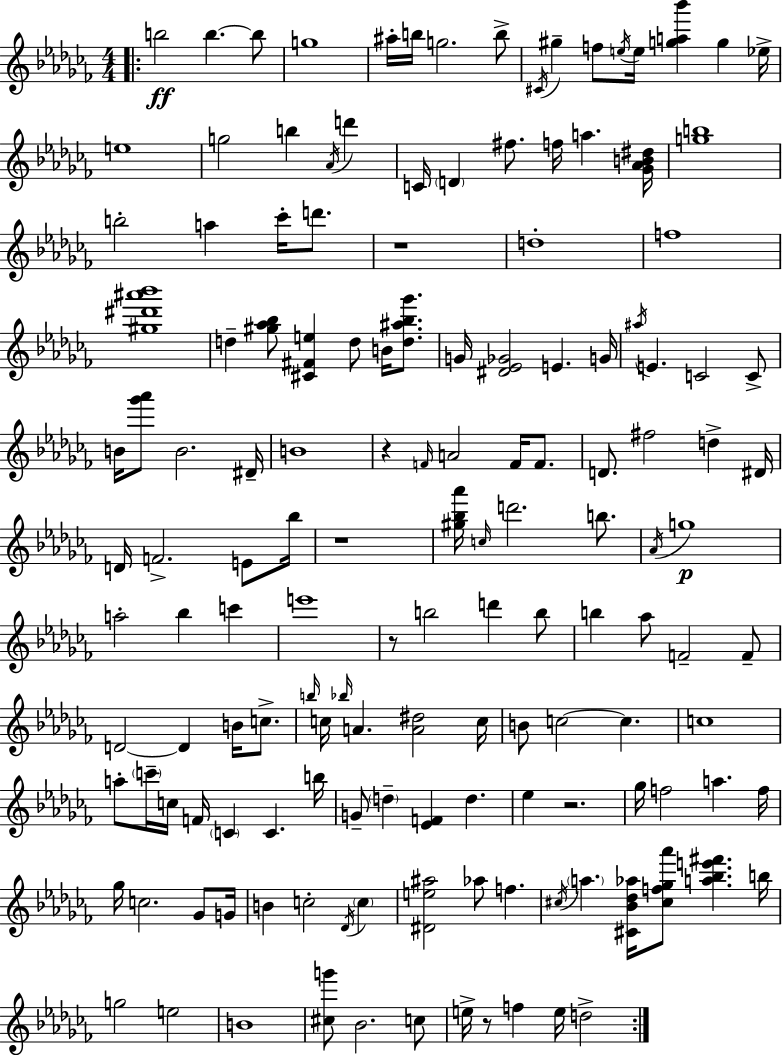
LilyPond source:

{
  \clef treble
  \numericTimeSignature
  \time 4/4
  \key aes \minor
  \repeat volta 2 { \bar ".|:" b''2\ff b''4.~ b''8 | g''1 | ais''16-. b''16 g''2. b''8-> | \acciaccatura { cis'16 } gis''4-- f''8 \acciaccatura { e''16 } e''16 <g'' a'' bes'''>4 g''4 ees''16-> | \break e''1 | g''2 b''4 \acciaccatura { aes'16 } d'''4 | c'16 \parenthesize d'4 fis''8. f''16 a''4. <ges' aes' b' dis''>16 | <g'' b''>1 | \break b''2-. a''4 ces'''16-. d'''8. | r1 | d''1-. | f''1 | \break <gis'' dis''' ais''' bes'''>1 | d''4-- <gis'' aes'' bes''>8 <cis' fis' e''>4 d''8 b'16 <d'' ais'' bes'' ges'''>8. | g'16 <dis' ees' ges'>2 e'4. g'16 | \acciaccatura { ais''16 } e'4. c'2 c'8-> | \break b'16 <ges''' aes'''>8 b'2. dis'16-- | b'1 | r4 \grace { f'16 } a'2 f'16 f'8. | d'8. fis''2 d''4-> dis'16 | \break d'16 f'2.-> e'8 bes''16 | r1 | <gis'' bes'' aes'''>16 \grace { c''16 } d'''2. b''8. | \acciaccatura { aes'16 }\p g''1 | \break a''2-. bes''4 c'''4 | e'''1 | r8 b''2 d'''4 b''8 | b''4 aes''8 f'2-- f'8-- | \break d'2~ d'4 b'16 c''8.-> | \grace { b''16 } c''16 \grace { bes''16 } a'4. <a' dis''>2 c''16 | b'8 c''2~ c''4. | c''1 | \break a''8-. \parenthesize c'''16-- c''16 f'16 \parenthesize c'4 c'4. b''16 | g'8-- \parenthesize d''4-- <ees' f'>4 d''4. | ees''4 r2. | ges''16 f''2 a''4. f''16 | \break ges''16 c''2. ges'8 g'16 | b'4 c''2-. \acciaccatura { des'16 } \parenthesize c''4 | <dis' e'' ais''>2 aes''8 f''4. | \acciaccatura { cis''16 } \parenthesize a''4. <cis' bes' des'' aes''>16 <cis'' f'' ges'' aes'''>8 <a'' bes'' e''' fis'''>4. b''16 | \break g''2 e''2 | b'1 | <cis'' g'''>8 bes'2. c''8 | e''16-> r8 f''4 e''16 d''2-> | \break }
}